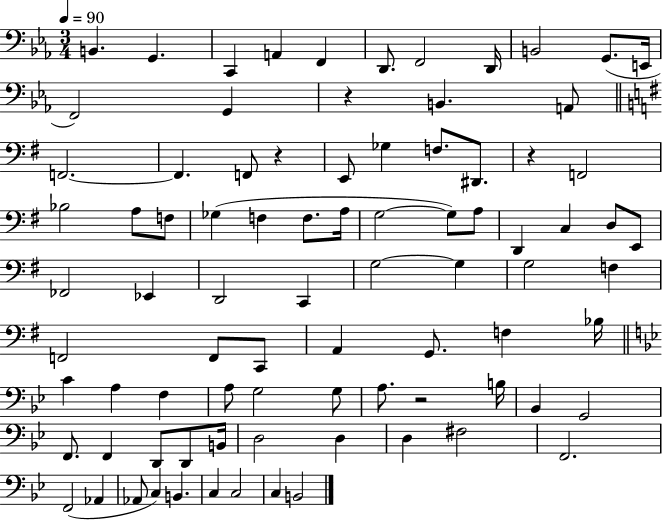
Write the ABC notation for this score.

X:1
T:
M:3/4
L:1/8
Q:1/4=90
K:Eb clef=bass
=B,,3 G,,3 | C,,2 =A,,2 F,,2 | D,,3/2 F,,4 D,,/2 | =B,,4 (G,,3/2 =E,,/2 |
F,,4) G,,2 | z2 =B,,3 =A,, ||
K:G clef=bass
=F,,6- | =F,,3 =F,, z2 | E,, _G,2 =F,3/2 ^D,,3/2 | z2 =F,,4 |
_B,4 A, =F, | (_G,2 =F,2 =F,3/2 A,/2 | G,4- G,) A, | D,,2 C,2 D, E,, |
_F,,4 _E,,2 | D,,4 C,,2 | G,4- G,2 | G,4 =F,2 |
=F,,4 =F,, C,, | A,,2 G,,3/2 =F,2 _B,/2 ||
K:Bb clef=bass
C2 A,2 F,2 | A, G,4 G, | A,3/2 z4 =B,/2 | B,,2 G,,4 |
F,,3/2 F,,2 D,, D,, =B,,/2 | D,4 D,2 | D,2 ^F,4 | F,,6 |
(F,,4 _A,,2 | _A,, C,2) =B,,3 | C,2 C,4 | C,2 =B,,4 |]